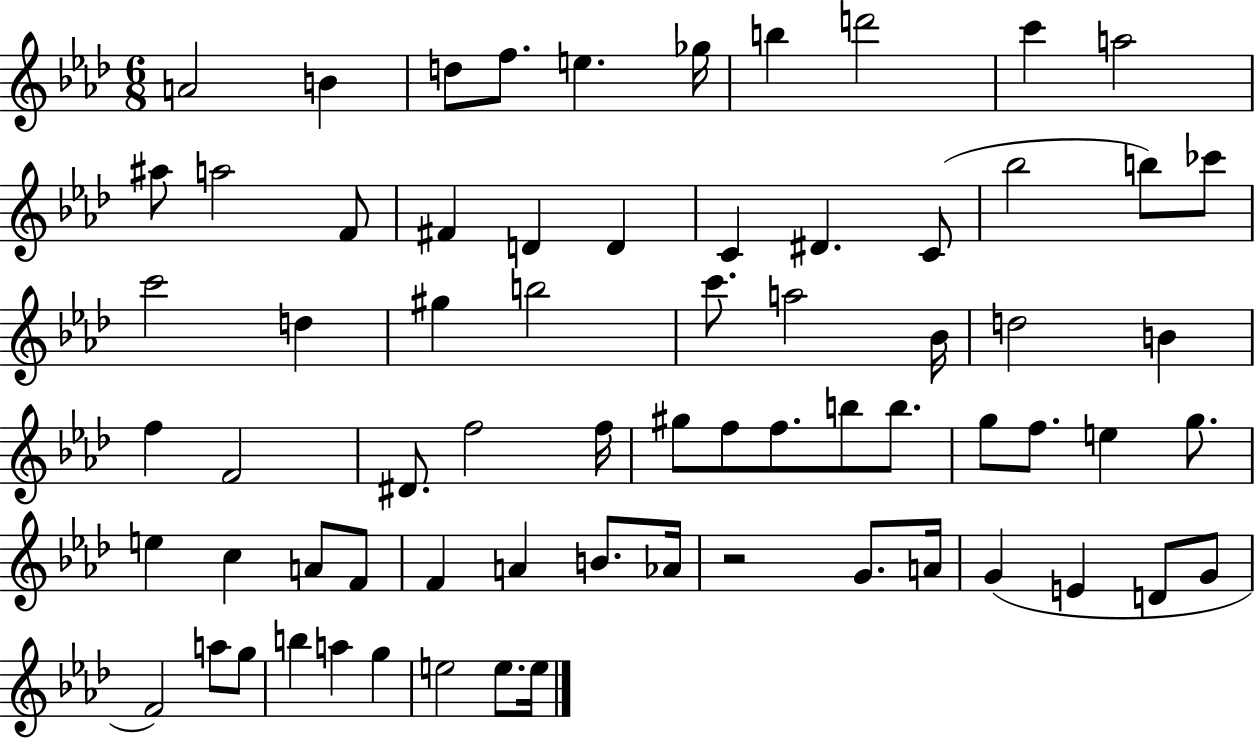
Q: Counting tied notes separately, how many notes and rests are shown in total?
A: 69